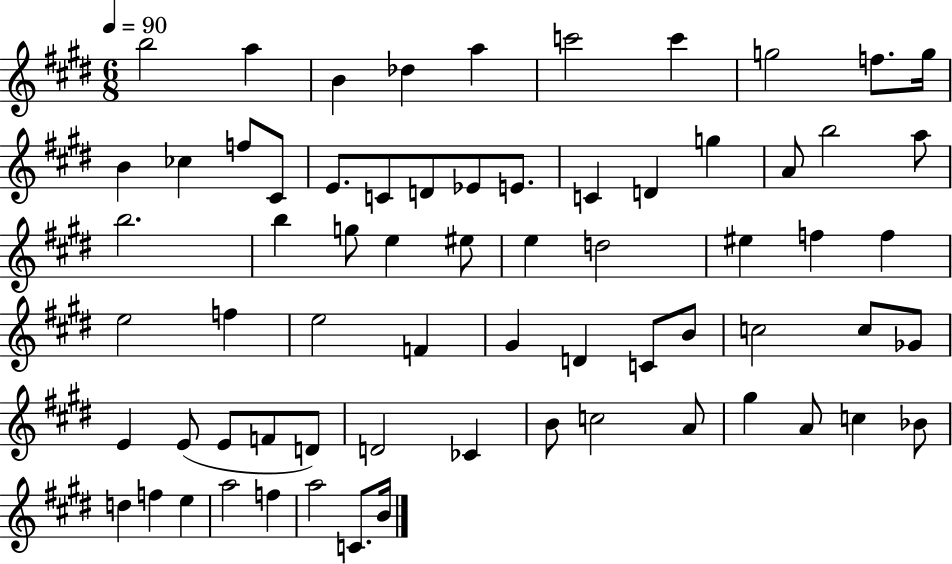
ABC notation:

X:1
T:
M:6/8
L:1/8
Q:1/4=90
K:E
b4 a2 | B2 _d2 a2 | =c'4 =c'2 | =g4 =f3/2 =g/2 |
B2 _c2 =f ^C | E3/2 =C =D _E =E3/2 | =C2 =D2 =g2 | A b4 a |
b6 | b2 =g e2 ^e | e2 =d4 | ^e2 =f2 =f2 |
e4 =f2 | e4 =F2 | G2 =D2 =C B | =c4 =c _G |
E2 (E E =F =D) | =D4 _C2 | B =c4 A | g2 A =c2 _B |
=d2 =f2 e2 | a4 =f2 | a4 =C3/2 B/2 |]